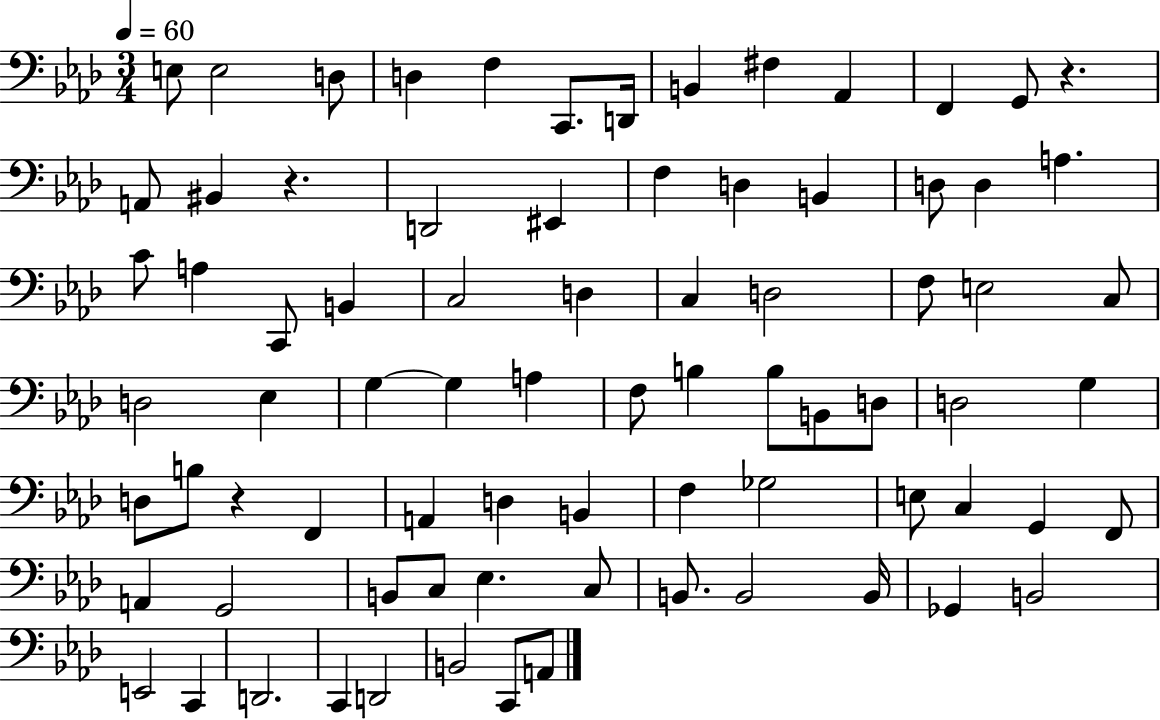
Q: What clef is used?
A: bass